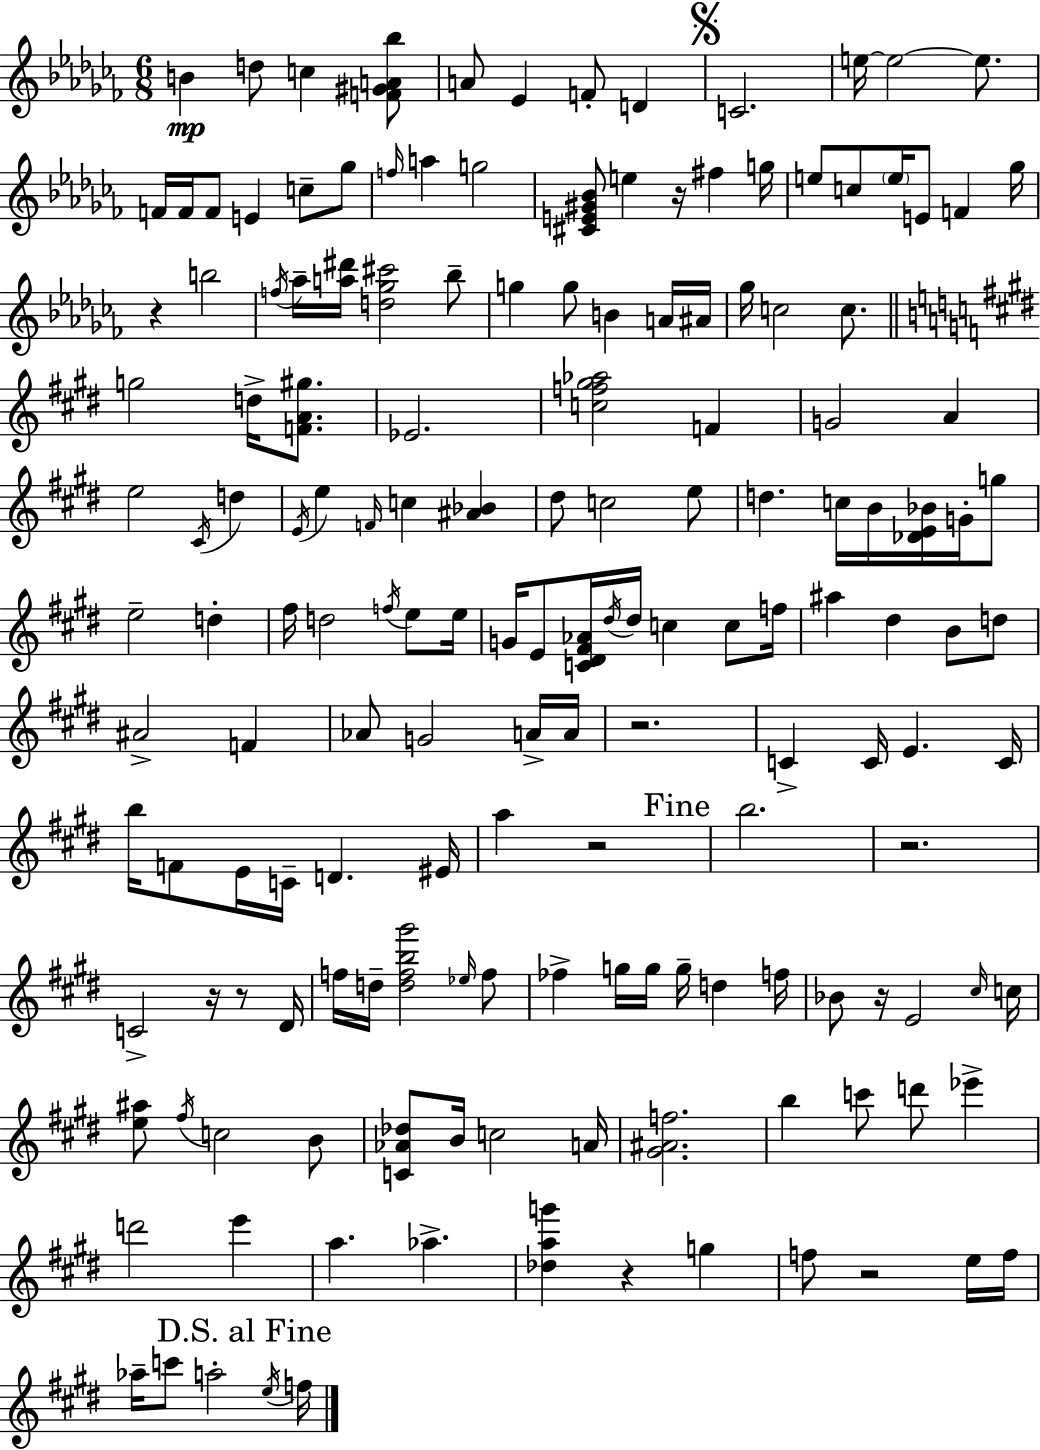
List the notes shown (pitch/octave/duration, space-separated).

B4/q D5/e C5/q [F4,G#4,A4,Bb5]/e A4/e Eb4/q F4/e D4/q C4/h. E5/s E5/h E5/e. F4/s F4/s F4/e E4/q C5/e Gb5/e {F5/s} A5/q G5/h [C#4,E4,G#4,Bb4]/e E5/q R/s F#5/q G5/s E5/e C5/e E5/s E4/e F4/q Gb5/s R/q B5/h {F5/s} Ab5/s [A5,D#6]/s [D5,Gb5,C#6]/h Bb5/e G5/q G5/e B4/q A4/s A#4/s Gb5/s C5/h C5/e. G5/h D5/s [F4,A4,G#5]/e. Eb4/h. [C5,F5,G#5,Ab5]/h F4/q G4/h A4/q E5/h {C#4/s} D5/q {E4/s} E5/q {F4/s} C5/q [A#4,Bb4]/q D#5/e C5/h E5/e D5/q. C5/s B4/s [Db4,E4,Bb4]/s G4/s G5/e E5/h D5/q F#5/s D5/h {F5/s} E5/e E5/s G4/s E4/e [C4,D#4,F#4,Ab4]/s {D#5/s} D#5/s C5/q C5/e F5/s A#5/q D#5/q B4/e D5/e A#4/h F4/q Ab4/e G4/h A4/s A4/s R/h. C4/q C4/s E4/q. C4/s B5/s F4/e E4/s C4/s D4/q. E#4/s A5/q R/h B5/h. R/h. C4/h R/s R/e D#4/s F5/s D5/s [D5,F5,B5,G#6]/h {Eb5/s} F5/e Fb5/q G5/s G5/s G5/s D5/q F5/s Bb4/e R/s E4/h {C#5/s} C5/s [E5,A#5]/e {F#5/s} C5/h B4/e [C4,Ab4,Db5]/e B4/s C5/h A4/s [G#4,A#4,F5]/h. B5/q C6/e D6/e Eb6/q D6/h E6/q A5/q. Ab5/q. [Db5,A5,G6]/q R/q G5/q F5/e R/h E5/s F5/s Ab5/s C6/e A5/h {E5/s} F5/s